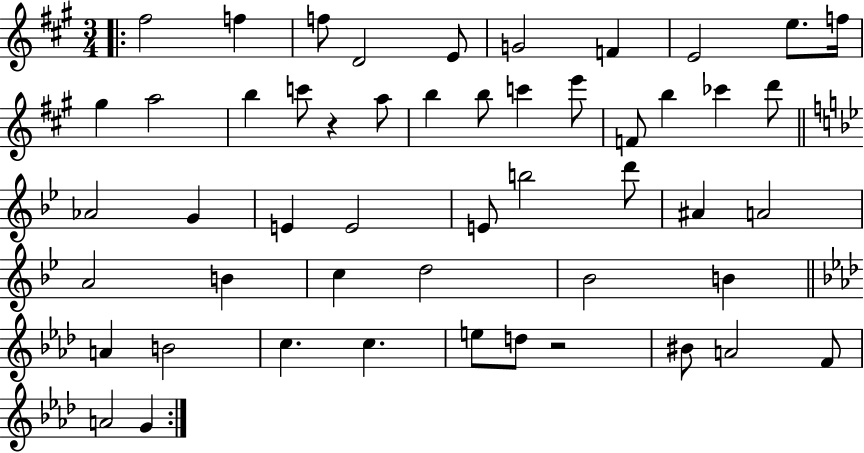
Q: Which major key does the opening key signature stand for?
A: A major